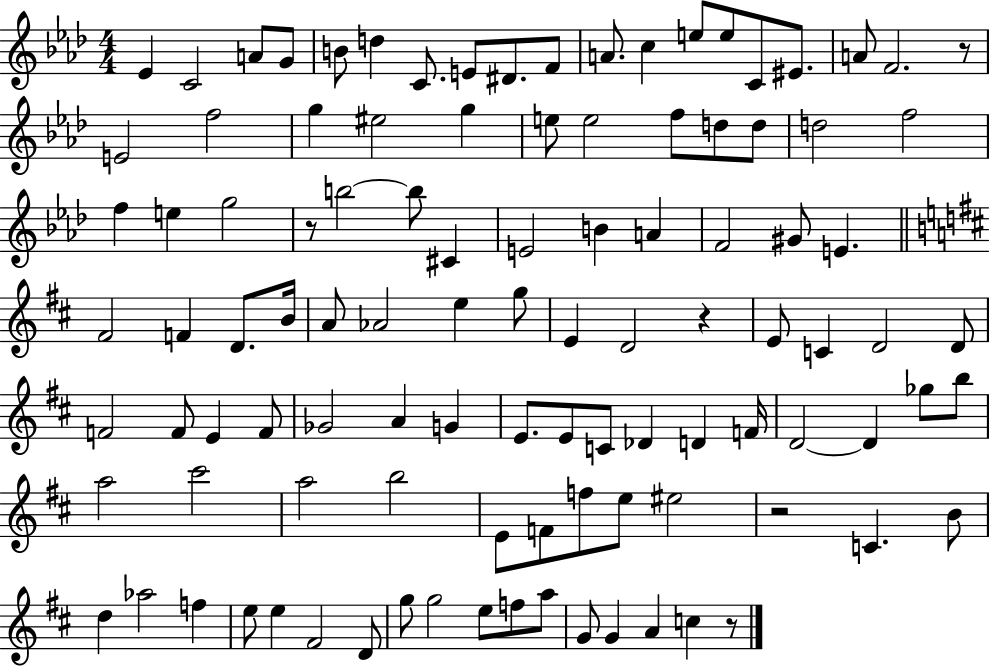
{
  \clef treble
  \numericTimeSignature
  \time 4/4
  \key aes \major
  ees'4 c'2 a'8 g'8 | b'8 d''4 c'8. e'8 dis'8. f'8 | a'8. c''4 e''8 e''8 c'8 eis'8. | a'8 f'2. r8 | \break e'2 f''2 | g''4 eis''2 g''4 | e''8 e''2 f''8 d''8 d''8 | d''2 f''2 | \break f''4 e''4 g''2 | r8 b''2~ b''8 cis'4 | e'2 b'4 a'4 | f'2 gis'8 e'4. | \break \bar "||" \break \key d \major fis'2 f'4 d'8. b'16 | a'8 aes'2 e''4 g''8 | e'4 d'2 r4 | e'8 c'4 d'2 d'8 | \break f'2 f'8 e'4 f'8 | ges'2 a'4 g'4 | e'8. e'8 c'8 des'4 d'4 f'16 | d'2~ d'4 ges''8 b''8 | \break a''2 cis'''2 | a''2 b''2 | e'8 f'8 f''8 e''8 eis''2 | r2 c'4. b'8 | \break d''4 aes''2 f''4 | e''8 e''4 fis'2 d'8 | g''8 g''2 e''8 f''8 a''8 | g'8 g'4 a'4 c''4 r8 | \break \bar "|."
}